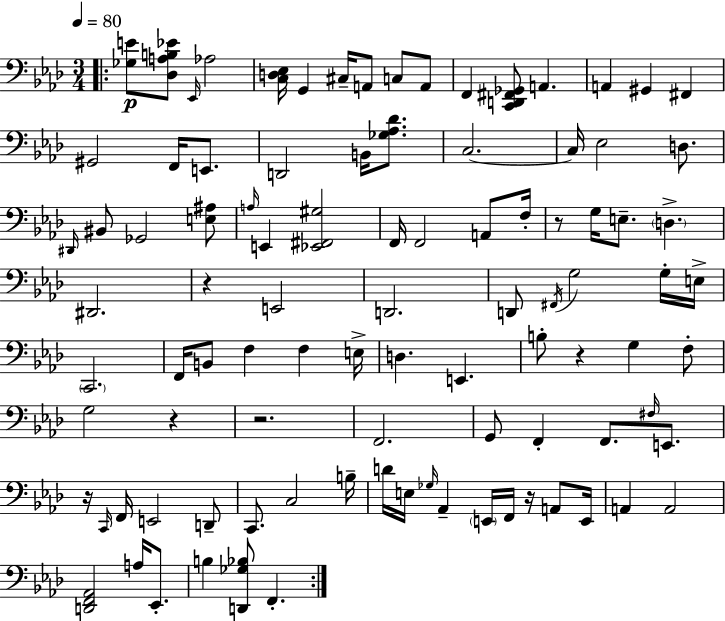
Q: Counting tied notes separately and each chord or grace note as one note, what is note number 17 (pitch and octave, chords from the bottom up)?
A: G#2